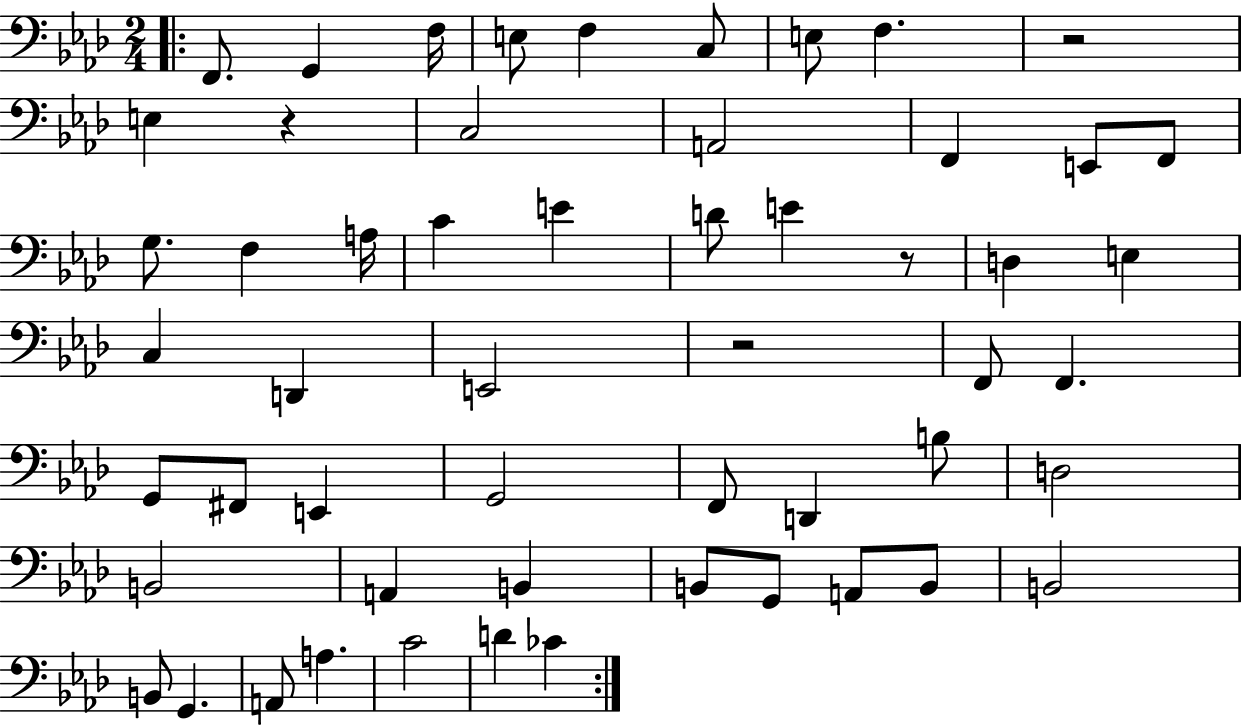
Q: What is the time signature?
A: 2/4